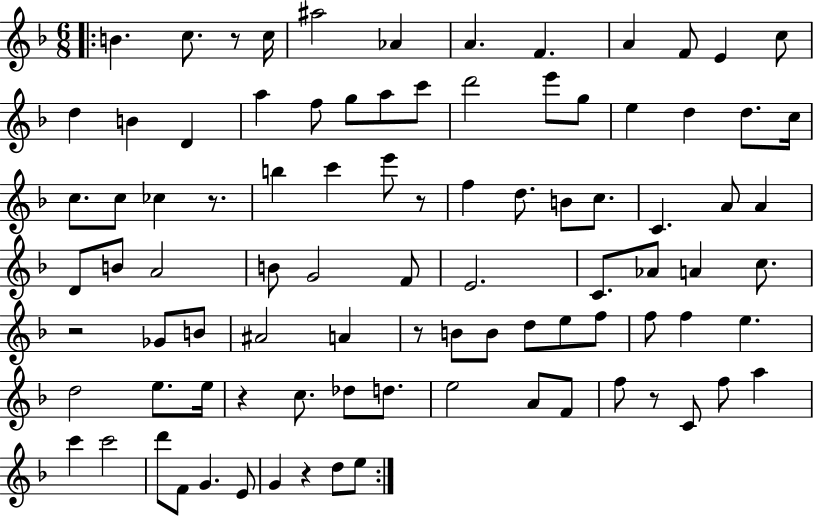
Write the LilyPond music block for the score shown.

{
  \clef treble
  \numericTimeSignature
  \time 6/8
  \key f \major
  \repeat volta 2 { \bar ".|:" b'4. c''8. r8 c''16 | ais''2 aes'4 | a'4. f'4. | a'4 f'8 e'4 c''8 | \break d''4 b'4 d'4 | a''4 f''8 g''8 a''8 c'''8 | d'''2 e'''8 g''8 | e''4 d''4 d''8. c''16 | \break c''8. c''8 ces''4 r8. | b''4 c'''4 e'''8 r8 | f''4 d''8. b'8 c''8. | c'4. a'8 a'4 | \break d'8 b'8 a'2 | b'8 g'2 f'8 | e'2. | c'8. aes'8 a'4 c''8. | \break r2 ges'8 b'8 | ais'2 a'4 | r8 b'8 b'8 d''8 e''8 f''8 | f''8 f''4 e''4. | \break d''2 e''8. e''16 | r4 c''8. des''8 d''8. | e''2 a'8 f'8 | f''8 r8 c'8 f''8 a''4 | \break c'''4 c'''2 | d'''8 f'8 g'4. e'8 | g'4 r4 d''8 e''8 | }
}